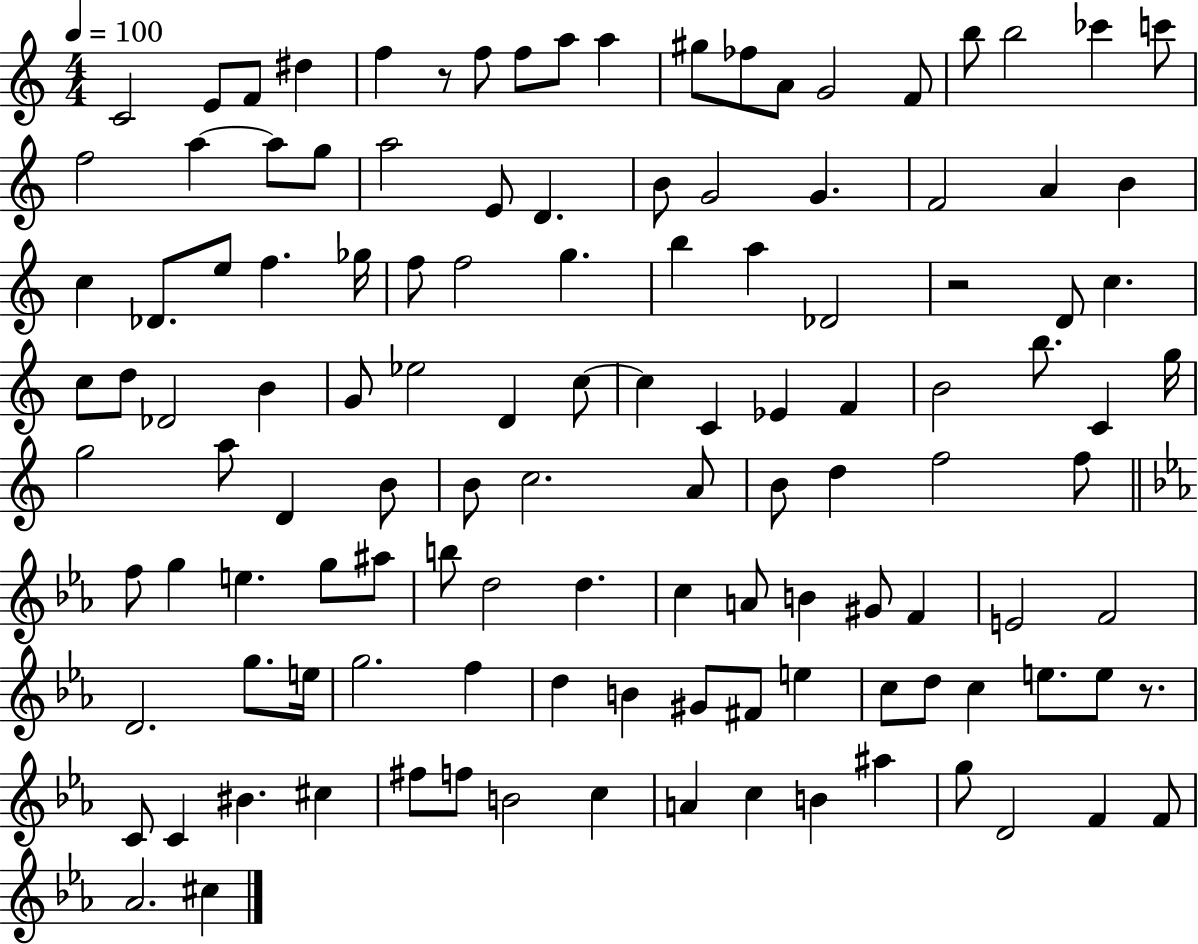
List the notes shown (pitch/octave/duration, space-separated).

C4/h E4/e F4/e D#5/q F5/q R/e F5/e F5/e A5/e A5/q G#5/e Fb5/e A4/e G4/h F4/e B5/e B5/h Cb6/q C6/e F5/h A5/q A5/e G5/e A5/h E4/e D4/q. B4/e G4/h G4/q. F4/h A4/q B4/q C5/q Db4/e. E5/e F5/q. Gb5/s F5/e F5/h G5/q. B5/q A5/q Db4/h R/h D4/e C5/q. C5/e D5/e Db4/h B4/q G4/e Eb5/h D4/q C5/e C5/q C4/q Eb4/q F4/q B4/h B5/e. C4/q G5/s G5/h A5/e D4/q B4/e B4/e C5/h. A4/e B4/e D5/q F5/h F5/e F5/e G5/q E5/q. G5/e A#5/e B5/e D5/h D5/q. C5/q A4/e B4/q G#4/e F4/q E4/h F4/h D4/h. G5/e. E5/s G5/h. F5/q D5/q B4/q G#4/e F#4/e E5/q C5/e D5/e C5/q E5/e. E5/e R/e. C4/e C4/q B#4/q. C#5/q F#5/e F5/e B4/h C5/q A4/q C5/q B4/q A#5/q G5/e D4/h F4/q F4/e Ab4/h. C#5/q